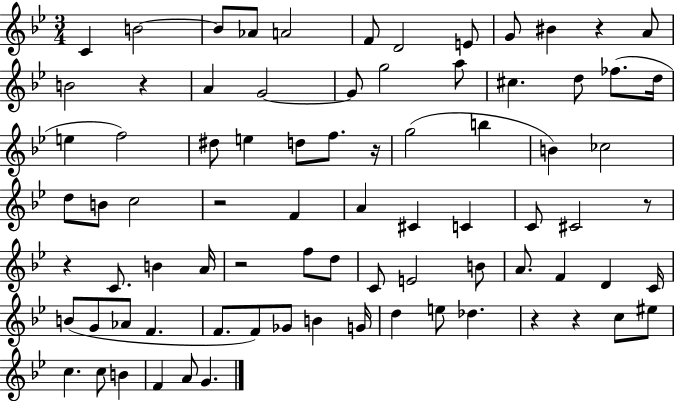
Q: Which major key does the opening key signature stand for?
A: Bb major